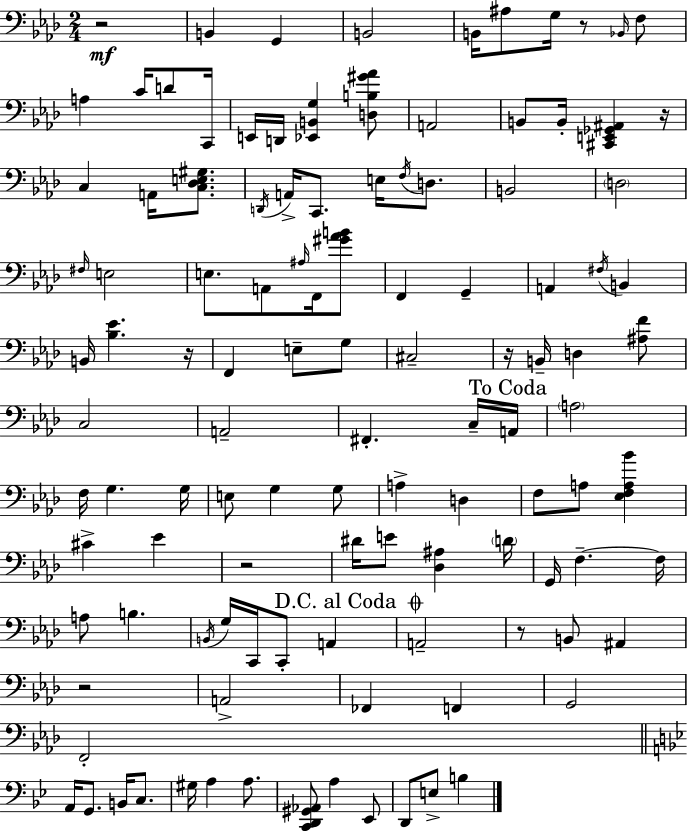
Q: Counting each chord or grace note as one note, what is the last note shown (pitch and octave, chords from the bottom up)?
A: B3